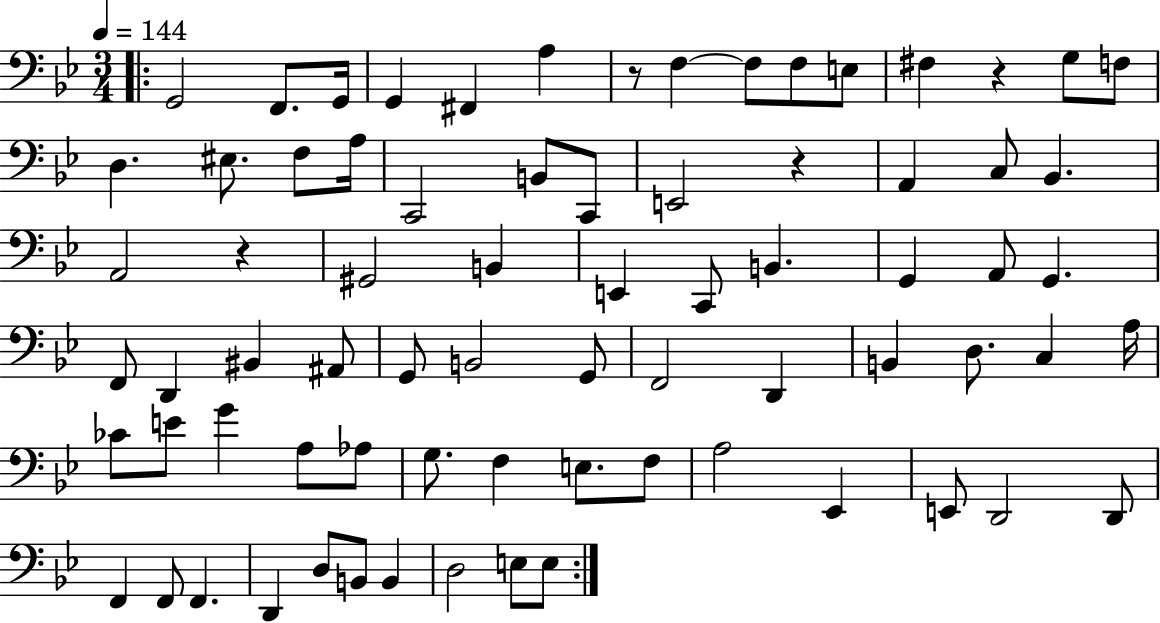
{
  \clef bass
  \numericTimeSignature
  \time 3/4
  \key bes \major
  \tempo 4 = 144
  \repeat volta 2 { \bar ".|:" g,2 f,8. g,16 | g,4 fis,4 a4 | r8 f4~ f8 f8 e8 | fis4 r4 g8 f8 | \break d4. eis8. f8 a16 | c,2 b,8 c,8 | e,2 r4 | a,4 c8 bes,4. | \break a,2 r4 | gis,2 b,4 | e,4 c,8 b,4. | g,4 a,8 g,4. | \break f,8 d,4 bis,4 ais,8 | g,8 b,2 g,8 | f,2 d,4 | b,4 d8. c4 a16 | \break ces'8 e'8 g'4 a8 aes8 | g8. f4 e8. f8 | a2 ees,4 | e,8 d,2 d,8 | \break f,4 f,8 f,4. | d,4 d8 b,8 b,4 | d2 e8 e8 | }
}